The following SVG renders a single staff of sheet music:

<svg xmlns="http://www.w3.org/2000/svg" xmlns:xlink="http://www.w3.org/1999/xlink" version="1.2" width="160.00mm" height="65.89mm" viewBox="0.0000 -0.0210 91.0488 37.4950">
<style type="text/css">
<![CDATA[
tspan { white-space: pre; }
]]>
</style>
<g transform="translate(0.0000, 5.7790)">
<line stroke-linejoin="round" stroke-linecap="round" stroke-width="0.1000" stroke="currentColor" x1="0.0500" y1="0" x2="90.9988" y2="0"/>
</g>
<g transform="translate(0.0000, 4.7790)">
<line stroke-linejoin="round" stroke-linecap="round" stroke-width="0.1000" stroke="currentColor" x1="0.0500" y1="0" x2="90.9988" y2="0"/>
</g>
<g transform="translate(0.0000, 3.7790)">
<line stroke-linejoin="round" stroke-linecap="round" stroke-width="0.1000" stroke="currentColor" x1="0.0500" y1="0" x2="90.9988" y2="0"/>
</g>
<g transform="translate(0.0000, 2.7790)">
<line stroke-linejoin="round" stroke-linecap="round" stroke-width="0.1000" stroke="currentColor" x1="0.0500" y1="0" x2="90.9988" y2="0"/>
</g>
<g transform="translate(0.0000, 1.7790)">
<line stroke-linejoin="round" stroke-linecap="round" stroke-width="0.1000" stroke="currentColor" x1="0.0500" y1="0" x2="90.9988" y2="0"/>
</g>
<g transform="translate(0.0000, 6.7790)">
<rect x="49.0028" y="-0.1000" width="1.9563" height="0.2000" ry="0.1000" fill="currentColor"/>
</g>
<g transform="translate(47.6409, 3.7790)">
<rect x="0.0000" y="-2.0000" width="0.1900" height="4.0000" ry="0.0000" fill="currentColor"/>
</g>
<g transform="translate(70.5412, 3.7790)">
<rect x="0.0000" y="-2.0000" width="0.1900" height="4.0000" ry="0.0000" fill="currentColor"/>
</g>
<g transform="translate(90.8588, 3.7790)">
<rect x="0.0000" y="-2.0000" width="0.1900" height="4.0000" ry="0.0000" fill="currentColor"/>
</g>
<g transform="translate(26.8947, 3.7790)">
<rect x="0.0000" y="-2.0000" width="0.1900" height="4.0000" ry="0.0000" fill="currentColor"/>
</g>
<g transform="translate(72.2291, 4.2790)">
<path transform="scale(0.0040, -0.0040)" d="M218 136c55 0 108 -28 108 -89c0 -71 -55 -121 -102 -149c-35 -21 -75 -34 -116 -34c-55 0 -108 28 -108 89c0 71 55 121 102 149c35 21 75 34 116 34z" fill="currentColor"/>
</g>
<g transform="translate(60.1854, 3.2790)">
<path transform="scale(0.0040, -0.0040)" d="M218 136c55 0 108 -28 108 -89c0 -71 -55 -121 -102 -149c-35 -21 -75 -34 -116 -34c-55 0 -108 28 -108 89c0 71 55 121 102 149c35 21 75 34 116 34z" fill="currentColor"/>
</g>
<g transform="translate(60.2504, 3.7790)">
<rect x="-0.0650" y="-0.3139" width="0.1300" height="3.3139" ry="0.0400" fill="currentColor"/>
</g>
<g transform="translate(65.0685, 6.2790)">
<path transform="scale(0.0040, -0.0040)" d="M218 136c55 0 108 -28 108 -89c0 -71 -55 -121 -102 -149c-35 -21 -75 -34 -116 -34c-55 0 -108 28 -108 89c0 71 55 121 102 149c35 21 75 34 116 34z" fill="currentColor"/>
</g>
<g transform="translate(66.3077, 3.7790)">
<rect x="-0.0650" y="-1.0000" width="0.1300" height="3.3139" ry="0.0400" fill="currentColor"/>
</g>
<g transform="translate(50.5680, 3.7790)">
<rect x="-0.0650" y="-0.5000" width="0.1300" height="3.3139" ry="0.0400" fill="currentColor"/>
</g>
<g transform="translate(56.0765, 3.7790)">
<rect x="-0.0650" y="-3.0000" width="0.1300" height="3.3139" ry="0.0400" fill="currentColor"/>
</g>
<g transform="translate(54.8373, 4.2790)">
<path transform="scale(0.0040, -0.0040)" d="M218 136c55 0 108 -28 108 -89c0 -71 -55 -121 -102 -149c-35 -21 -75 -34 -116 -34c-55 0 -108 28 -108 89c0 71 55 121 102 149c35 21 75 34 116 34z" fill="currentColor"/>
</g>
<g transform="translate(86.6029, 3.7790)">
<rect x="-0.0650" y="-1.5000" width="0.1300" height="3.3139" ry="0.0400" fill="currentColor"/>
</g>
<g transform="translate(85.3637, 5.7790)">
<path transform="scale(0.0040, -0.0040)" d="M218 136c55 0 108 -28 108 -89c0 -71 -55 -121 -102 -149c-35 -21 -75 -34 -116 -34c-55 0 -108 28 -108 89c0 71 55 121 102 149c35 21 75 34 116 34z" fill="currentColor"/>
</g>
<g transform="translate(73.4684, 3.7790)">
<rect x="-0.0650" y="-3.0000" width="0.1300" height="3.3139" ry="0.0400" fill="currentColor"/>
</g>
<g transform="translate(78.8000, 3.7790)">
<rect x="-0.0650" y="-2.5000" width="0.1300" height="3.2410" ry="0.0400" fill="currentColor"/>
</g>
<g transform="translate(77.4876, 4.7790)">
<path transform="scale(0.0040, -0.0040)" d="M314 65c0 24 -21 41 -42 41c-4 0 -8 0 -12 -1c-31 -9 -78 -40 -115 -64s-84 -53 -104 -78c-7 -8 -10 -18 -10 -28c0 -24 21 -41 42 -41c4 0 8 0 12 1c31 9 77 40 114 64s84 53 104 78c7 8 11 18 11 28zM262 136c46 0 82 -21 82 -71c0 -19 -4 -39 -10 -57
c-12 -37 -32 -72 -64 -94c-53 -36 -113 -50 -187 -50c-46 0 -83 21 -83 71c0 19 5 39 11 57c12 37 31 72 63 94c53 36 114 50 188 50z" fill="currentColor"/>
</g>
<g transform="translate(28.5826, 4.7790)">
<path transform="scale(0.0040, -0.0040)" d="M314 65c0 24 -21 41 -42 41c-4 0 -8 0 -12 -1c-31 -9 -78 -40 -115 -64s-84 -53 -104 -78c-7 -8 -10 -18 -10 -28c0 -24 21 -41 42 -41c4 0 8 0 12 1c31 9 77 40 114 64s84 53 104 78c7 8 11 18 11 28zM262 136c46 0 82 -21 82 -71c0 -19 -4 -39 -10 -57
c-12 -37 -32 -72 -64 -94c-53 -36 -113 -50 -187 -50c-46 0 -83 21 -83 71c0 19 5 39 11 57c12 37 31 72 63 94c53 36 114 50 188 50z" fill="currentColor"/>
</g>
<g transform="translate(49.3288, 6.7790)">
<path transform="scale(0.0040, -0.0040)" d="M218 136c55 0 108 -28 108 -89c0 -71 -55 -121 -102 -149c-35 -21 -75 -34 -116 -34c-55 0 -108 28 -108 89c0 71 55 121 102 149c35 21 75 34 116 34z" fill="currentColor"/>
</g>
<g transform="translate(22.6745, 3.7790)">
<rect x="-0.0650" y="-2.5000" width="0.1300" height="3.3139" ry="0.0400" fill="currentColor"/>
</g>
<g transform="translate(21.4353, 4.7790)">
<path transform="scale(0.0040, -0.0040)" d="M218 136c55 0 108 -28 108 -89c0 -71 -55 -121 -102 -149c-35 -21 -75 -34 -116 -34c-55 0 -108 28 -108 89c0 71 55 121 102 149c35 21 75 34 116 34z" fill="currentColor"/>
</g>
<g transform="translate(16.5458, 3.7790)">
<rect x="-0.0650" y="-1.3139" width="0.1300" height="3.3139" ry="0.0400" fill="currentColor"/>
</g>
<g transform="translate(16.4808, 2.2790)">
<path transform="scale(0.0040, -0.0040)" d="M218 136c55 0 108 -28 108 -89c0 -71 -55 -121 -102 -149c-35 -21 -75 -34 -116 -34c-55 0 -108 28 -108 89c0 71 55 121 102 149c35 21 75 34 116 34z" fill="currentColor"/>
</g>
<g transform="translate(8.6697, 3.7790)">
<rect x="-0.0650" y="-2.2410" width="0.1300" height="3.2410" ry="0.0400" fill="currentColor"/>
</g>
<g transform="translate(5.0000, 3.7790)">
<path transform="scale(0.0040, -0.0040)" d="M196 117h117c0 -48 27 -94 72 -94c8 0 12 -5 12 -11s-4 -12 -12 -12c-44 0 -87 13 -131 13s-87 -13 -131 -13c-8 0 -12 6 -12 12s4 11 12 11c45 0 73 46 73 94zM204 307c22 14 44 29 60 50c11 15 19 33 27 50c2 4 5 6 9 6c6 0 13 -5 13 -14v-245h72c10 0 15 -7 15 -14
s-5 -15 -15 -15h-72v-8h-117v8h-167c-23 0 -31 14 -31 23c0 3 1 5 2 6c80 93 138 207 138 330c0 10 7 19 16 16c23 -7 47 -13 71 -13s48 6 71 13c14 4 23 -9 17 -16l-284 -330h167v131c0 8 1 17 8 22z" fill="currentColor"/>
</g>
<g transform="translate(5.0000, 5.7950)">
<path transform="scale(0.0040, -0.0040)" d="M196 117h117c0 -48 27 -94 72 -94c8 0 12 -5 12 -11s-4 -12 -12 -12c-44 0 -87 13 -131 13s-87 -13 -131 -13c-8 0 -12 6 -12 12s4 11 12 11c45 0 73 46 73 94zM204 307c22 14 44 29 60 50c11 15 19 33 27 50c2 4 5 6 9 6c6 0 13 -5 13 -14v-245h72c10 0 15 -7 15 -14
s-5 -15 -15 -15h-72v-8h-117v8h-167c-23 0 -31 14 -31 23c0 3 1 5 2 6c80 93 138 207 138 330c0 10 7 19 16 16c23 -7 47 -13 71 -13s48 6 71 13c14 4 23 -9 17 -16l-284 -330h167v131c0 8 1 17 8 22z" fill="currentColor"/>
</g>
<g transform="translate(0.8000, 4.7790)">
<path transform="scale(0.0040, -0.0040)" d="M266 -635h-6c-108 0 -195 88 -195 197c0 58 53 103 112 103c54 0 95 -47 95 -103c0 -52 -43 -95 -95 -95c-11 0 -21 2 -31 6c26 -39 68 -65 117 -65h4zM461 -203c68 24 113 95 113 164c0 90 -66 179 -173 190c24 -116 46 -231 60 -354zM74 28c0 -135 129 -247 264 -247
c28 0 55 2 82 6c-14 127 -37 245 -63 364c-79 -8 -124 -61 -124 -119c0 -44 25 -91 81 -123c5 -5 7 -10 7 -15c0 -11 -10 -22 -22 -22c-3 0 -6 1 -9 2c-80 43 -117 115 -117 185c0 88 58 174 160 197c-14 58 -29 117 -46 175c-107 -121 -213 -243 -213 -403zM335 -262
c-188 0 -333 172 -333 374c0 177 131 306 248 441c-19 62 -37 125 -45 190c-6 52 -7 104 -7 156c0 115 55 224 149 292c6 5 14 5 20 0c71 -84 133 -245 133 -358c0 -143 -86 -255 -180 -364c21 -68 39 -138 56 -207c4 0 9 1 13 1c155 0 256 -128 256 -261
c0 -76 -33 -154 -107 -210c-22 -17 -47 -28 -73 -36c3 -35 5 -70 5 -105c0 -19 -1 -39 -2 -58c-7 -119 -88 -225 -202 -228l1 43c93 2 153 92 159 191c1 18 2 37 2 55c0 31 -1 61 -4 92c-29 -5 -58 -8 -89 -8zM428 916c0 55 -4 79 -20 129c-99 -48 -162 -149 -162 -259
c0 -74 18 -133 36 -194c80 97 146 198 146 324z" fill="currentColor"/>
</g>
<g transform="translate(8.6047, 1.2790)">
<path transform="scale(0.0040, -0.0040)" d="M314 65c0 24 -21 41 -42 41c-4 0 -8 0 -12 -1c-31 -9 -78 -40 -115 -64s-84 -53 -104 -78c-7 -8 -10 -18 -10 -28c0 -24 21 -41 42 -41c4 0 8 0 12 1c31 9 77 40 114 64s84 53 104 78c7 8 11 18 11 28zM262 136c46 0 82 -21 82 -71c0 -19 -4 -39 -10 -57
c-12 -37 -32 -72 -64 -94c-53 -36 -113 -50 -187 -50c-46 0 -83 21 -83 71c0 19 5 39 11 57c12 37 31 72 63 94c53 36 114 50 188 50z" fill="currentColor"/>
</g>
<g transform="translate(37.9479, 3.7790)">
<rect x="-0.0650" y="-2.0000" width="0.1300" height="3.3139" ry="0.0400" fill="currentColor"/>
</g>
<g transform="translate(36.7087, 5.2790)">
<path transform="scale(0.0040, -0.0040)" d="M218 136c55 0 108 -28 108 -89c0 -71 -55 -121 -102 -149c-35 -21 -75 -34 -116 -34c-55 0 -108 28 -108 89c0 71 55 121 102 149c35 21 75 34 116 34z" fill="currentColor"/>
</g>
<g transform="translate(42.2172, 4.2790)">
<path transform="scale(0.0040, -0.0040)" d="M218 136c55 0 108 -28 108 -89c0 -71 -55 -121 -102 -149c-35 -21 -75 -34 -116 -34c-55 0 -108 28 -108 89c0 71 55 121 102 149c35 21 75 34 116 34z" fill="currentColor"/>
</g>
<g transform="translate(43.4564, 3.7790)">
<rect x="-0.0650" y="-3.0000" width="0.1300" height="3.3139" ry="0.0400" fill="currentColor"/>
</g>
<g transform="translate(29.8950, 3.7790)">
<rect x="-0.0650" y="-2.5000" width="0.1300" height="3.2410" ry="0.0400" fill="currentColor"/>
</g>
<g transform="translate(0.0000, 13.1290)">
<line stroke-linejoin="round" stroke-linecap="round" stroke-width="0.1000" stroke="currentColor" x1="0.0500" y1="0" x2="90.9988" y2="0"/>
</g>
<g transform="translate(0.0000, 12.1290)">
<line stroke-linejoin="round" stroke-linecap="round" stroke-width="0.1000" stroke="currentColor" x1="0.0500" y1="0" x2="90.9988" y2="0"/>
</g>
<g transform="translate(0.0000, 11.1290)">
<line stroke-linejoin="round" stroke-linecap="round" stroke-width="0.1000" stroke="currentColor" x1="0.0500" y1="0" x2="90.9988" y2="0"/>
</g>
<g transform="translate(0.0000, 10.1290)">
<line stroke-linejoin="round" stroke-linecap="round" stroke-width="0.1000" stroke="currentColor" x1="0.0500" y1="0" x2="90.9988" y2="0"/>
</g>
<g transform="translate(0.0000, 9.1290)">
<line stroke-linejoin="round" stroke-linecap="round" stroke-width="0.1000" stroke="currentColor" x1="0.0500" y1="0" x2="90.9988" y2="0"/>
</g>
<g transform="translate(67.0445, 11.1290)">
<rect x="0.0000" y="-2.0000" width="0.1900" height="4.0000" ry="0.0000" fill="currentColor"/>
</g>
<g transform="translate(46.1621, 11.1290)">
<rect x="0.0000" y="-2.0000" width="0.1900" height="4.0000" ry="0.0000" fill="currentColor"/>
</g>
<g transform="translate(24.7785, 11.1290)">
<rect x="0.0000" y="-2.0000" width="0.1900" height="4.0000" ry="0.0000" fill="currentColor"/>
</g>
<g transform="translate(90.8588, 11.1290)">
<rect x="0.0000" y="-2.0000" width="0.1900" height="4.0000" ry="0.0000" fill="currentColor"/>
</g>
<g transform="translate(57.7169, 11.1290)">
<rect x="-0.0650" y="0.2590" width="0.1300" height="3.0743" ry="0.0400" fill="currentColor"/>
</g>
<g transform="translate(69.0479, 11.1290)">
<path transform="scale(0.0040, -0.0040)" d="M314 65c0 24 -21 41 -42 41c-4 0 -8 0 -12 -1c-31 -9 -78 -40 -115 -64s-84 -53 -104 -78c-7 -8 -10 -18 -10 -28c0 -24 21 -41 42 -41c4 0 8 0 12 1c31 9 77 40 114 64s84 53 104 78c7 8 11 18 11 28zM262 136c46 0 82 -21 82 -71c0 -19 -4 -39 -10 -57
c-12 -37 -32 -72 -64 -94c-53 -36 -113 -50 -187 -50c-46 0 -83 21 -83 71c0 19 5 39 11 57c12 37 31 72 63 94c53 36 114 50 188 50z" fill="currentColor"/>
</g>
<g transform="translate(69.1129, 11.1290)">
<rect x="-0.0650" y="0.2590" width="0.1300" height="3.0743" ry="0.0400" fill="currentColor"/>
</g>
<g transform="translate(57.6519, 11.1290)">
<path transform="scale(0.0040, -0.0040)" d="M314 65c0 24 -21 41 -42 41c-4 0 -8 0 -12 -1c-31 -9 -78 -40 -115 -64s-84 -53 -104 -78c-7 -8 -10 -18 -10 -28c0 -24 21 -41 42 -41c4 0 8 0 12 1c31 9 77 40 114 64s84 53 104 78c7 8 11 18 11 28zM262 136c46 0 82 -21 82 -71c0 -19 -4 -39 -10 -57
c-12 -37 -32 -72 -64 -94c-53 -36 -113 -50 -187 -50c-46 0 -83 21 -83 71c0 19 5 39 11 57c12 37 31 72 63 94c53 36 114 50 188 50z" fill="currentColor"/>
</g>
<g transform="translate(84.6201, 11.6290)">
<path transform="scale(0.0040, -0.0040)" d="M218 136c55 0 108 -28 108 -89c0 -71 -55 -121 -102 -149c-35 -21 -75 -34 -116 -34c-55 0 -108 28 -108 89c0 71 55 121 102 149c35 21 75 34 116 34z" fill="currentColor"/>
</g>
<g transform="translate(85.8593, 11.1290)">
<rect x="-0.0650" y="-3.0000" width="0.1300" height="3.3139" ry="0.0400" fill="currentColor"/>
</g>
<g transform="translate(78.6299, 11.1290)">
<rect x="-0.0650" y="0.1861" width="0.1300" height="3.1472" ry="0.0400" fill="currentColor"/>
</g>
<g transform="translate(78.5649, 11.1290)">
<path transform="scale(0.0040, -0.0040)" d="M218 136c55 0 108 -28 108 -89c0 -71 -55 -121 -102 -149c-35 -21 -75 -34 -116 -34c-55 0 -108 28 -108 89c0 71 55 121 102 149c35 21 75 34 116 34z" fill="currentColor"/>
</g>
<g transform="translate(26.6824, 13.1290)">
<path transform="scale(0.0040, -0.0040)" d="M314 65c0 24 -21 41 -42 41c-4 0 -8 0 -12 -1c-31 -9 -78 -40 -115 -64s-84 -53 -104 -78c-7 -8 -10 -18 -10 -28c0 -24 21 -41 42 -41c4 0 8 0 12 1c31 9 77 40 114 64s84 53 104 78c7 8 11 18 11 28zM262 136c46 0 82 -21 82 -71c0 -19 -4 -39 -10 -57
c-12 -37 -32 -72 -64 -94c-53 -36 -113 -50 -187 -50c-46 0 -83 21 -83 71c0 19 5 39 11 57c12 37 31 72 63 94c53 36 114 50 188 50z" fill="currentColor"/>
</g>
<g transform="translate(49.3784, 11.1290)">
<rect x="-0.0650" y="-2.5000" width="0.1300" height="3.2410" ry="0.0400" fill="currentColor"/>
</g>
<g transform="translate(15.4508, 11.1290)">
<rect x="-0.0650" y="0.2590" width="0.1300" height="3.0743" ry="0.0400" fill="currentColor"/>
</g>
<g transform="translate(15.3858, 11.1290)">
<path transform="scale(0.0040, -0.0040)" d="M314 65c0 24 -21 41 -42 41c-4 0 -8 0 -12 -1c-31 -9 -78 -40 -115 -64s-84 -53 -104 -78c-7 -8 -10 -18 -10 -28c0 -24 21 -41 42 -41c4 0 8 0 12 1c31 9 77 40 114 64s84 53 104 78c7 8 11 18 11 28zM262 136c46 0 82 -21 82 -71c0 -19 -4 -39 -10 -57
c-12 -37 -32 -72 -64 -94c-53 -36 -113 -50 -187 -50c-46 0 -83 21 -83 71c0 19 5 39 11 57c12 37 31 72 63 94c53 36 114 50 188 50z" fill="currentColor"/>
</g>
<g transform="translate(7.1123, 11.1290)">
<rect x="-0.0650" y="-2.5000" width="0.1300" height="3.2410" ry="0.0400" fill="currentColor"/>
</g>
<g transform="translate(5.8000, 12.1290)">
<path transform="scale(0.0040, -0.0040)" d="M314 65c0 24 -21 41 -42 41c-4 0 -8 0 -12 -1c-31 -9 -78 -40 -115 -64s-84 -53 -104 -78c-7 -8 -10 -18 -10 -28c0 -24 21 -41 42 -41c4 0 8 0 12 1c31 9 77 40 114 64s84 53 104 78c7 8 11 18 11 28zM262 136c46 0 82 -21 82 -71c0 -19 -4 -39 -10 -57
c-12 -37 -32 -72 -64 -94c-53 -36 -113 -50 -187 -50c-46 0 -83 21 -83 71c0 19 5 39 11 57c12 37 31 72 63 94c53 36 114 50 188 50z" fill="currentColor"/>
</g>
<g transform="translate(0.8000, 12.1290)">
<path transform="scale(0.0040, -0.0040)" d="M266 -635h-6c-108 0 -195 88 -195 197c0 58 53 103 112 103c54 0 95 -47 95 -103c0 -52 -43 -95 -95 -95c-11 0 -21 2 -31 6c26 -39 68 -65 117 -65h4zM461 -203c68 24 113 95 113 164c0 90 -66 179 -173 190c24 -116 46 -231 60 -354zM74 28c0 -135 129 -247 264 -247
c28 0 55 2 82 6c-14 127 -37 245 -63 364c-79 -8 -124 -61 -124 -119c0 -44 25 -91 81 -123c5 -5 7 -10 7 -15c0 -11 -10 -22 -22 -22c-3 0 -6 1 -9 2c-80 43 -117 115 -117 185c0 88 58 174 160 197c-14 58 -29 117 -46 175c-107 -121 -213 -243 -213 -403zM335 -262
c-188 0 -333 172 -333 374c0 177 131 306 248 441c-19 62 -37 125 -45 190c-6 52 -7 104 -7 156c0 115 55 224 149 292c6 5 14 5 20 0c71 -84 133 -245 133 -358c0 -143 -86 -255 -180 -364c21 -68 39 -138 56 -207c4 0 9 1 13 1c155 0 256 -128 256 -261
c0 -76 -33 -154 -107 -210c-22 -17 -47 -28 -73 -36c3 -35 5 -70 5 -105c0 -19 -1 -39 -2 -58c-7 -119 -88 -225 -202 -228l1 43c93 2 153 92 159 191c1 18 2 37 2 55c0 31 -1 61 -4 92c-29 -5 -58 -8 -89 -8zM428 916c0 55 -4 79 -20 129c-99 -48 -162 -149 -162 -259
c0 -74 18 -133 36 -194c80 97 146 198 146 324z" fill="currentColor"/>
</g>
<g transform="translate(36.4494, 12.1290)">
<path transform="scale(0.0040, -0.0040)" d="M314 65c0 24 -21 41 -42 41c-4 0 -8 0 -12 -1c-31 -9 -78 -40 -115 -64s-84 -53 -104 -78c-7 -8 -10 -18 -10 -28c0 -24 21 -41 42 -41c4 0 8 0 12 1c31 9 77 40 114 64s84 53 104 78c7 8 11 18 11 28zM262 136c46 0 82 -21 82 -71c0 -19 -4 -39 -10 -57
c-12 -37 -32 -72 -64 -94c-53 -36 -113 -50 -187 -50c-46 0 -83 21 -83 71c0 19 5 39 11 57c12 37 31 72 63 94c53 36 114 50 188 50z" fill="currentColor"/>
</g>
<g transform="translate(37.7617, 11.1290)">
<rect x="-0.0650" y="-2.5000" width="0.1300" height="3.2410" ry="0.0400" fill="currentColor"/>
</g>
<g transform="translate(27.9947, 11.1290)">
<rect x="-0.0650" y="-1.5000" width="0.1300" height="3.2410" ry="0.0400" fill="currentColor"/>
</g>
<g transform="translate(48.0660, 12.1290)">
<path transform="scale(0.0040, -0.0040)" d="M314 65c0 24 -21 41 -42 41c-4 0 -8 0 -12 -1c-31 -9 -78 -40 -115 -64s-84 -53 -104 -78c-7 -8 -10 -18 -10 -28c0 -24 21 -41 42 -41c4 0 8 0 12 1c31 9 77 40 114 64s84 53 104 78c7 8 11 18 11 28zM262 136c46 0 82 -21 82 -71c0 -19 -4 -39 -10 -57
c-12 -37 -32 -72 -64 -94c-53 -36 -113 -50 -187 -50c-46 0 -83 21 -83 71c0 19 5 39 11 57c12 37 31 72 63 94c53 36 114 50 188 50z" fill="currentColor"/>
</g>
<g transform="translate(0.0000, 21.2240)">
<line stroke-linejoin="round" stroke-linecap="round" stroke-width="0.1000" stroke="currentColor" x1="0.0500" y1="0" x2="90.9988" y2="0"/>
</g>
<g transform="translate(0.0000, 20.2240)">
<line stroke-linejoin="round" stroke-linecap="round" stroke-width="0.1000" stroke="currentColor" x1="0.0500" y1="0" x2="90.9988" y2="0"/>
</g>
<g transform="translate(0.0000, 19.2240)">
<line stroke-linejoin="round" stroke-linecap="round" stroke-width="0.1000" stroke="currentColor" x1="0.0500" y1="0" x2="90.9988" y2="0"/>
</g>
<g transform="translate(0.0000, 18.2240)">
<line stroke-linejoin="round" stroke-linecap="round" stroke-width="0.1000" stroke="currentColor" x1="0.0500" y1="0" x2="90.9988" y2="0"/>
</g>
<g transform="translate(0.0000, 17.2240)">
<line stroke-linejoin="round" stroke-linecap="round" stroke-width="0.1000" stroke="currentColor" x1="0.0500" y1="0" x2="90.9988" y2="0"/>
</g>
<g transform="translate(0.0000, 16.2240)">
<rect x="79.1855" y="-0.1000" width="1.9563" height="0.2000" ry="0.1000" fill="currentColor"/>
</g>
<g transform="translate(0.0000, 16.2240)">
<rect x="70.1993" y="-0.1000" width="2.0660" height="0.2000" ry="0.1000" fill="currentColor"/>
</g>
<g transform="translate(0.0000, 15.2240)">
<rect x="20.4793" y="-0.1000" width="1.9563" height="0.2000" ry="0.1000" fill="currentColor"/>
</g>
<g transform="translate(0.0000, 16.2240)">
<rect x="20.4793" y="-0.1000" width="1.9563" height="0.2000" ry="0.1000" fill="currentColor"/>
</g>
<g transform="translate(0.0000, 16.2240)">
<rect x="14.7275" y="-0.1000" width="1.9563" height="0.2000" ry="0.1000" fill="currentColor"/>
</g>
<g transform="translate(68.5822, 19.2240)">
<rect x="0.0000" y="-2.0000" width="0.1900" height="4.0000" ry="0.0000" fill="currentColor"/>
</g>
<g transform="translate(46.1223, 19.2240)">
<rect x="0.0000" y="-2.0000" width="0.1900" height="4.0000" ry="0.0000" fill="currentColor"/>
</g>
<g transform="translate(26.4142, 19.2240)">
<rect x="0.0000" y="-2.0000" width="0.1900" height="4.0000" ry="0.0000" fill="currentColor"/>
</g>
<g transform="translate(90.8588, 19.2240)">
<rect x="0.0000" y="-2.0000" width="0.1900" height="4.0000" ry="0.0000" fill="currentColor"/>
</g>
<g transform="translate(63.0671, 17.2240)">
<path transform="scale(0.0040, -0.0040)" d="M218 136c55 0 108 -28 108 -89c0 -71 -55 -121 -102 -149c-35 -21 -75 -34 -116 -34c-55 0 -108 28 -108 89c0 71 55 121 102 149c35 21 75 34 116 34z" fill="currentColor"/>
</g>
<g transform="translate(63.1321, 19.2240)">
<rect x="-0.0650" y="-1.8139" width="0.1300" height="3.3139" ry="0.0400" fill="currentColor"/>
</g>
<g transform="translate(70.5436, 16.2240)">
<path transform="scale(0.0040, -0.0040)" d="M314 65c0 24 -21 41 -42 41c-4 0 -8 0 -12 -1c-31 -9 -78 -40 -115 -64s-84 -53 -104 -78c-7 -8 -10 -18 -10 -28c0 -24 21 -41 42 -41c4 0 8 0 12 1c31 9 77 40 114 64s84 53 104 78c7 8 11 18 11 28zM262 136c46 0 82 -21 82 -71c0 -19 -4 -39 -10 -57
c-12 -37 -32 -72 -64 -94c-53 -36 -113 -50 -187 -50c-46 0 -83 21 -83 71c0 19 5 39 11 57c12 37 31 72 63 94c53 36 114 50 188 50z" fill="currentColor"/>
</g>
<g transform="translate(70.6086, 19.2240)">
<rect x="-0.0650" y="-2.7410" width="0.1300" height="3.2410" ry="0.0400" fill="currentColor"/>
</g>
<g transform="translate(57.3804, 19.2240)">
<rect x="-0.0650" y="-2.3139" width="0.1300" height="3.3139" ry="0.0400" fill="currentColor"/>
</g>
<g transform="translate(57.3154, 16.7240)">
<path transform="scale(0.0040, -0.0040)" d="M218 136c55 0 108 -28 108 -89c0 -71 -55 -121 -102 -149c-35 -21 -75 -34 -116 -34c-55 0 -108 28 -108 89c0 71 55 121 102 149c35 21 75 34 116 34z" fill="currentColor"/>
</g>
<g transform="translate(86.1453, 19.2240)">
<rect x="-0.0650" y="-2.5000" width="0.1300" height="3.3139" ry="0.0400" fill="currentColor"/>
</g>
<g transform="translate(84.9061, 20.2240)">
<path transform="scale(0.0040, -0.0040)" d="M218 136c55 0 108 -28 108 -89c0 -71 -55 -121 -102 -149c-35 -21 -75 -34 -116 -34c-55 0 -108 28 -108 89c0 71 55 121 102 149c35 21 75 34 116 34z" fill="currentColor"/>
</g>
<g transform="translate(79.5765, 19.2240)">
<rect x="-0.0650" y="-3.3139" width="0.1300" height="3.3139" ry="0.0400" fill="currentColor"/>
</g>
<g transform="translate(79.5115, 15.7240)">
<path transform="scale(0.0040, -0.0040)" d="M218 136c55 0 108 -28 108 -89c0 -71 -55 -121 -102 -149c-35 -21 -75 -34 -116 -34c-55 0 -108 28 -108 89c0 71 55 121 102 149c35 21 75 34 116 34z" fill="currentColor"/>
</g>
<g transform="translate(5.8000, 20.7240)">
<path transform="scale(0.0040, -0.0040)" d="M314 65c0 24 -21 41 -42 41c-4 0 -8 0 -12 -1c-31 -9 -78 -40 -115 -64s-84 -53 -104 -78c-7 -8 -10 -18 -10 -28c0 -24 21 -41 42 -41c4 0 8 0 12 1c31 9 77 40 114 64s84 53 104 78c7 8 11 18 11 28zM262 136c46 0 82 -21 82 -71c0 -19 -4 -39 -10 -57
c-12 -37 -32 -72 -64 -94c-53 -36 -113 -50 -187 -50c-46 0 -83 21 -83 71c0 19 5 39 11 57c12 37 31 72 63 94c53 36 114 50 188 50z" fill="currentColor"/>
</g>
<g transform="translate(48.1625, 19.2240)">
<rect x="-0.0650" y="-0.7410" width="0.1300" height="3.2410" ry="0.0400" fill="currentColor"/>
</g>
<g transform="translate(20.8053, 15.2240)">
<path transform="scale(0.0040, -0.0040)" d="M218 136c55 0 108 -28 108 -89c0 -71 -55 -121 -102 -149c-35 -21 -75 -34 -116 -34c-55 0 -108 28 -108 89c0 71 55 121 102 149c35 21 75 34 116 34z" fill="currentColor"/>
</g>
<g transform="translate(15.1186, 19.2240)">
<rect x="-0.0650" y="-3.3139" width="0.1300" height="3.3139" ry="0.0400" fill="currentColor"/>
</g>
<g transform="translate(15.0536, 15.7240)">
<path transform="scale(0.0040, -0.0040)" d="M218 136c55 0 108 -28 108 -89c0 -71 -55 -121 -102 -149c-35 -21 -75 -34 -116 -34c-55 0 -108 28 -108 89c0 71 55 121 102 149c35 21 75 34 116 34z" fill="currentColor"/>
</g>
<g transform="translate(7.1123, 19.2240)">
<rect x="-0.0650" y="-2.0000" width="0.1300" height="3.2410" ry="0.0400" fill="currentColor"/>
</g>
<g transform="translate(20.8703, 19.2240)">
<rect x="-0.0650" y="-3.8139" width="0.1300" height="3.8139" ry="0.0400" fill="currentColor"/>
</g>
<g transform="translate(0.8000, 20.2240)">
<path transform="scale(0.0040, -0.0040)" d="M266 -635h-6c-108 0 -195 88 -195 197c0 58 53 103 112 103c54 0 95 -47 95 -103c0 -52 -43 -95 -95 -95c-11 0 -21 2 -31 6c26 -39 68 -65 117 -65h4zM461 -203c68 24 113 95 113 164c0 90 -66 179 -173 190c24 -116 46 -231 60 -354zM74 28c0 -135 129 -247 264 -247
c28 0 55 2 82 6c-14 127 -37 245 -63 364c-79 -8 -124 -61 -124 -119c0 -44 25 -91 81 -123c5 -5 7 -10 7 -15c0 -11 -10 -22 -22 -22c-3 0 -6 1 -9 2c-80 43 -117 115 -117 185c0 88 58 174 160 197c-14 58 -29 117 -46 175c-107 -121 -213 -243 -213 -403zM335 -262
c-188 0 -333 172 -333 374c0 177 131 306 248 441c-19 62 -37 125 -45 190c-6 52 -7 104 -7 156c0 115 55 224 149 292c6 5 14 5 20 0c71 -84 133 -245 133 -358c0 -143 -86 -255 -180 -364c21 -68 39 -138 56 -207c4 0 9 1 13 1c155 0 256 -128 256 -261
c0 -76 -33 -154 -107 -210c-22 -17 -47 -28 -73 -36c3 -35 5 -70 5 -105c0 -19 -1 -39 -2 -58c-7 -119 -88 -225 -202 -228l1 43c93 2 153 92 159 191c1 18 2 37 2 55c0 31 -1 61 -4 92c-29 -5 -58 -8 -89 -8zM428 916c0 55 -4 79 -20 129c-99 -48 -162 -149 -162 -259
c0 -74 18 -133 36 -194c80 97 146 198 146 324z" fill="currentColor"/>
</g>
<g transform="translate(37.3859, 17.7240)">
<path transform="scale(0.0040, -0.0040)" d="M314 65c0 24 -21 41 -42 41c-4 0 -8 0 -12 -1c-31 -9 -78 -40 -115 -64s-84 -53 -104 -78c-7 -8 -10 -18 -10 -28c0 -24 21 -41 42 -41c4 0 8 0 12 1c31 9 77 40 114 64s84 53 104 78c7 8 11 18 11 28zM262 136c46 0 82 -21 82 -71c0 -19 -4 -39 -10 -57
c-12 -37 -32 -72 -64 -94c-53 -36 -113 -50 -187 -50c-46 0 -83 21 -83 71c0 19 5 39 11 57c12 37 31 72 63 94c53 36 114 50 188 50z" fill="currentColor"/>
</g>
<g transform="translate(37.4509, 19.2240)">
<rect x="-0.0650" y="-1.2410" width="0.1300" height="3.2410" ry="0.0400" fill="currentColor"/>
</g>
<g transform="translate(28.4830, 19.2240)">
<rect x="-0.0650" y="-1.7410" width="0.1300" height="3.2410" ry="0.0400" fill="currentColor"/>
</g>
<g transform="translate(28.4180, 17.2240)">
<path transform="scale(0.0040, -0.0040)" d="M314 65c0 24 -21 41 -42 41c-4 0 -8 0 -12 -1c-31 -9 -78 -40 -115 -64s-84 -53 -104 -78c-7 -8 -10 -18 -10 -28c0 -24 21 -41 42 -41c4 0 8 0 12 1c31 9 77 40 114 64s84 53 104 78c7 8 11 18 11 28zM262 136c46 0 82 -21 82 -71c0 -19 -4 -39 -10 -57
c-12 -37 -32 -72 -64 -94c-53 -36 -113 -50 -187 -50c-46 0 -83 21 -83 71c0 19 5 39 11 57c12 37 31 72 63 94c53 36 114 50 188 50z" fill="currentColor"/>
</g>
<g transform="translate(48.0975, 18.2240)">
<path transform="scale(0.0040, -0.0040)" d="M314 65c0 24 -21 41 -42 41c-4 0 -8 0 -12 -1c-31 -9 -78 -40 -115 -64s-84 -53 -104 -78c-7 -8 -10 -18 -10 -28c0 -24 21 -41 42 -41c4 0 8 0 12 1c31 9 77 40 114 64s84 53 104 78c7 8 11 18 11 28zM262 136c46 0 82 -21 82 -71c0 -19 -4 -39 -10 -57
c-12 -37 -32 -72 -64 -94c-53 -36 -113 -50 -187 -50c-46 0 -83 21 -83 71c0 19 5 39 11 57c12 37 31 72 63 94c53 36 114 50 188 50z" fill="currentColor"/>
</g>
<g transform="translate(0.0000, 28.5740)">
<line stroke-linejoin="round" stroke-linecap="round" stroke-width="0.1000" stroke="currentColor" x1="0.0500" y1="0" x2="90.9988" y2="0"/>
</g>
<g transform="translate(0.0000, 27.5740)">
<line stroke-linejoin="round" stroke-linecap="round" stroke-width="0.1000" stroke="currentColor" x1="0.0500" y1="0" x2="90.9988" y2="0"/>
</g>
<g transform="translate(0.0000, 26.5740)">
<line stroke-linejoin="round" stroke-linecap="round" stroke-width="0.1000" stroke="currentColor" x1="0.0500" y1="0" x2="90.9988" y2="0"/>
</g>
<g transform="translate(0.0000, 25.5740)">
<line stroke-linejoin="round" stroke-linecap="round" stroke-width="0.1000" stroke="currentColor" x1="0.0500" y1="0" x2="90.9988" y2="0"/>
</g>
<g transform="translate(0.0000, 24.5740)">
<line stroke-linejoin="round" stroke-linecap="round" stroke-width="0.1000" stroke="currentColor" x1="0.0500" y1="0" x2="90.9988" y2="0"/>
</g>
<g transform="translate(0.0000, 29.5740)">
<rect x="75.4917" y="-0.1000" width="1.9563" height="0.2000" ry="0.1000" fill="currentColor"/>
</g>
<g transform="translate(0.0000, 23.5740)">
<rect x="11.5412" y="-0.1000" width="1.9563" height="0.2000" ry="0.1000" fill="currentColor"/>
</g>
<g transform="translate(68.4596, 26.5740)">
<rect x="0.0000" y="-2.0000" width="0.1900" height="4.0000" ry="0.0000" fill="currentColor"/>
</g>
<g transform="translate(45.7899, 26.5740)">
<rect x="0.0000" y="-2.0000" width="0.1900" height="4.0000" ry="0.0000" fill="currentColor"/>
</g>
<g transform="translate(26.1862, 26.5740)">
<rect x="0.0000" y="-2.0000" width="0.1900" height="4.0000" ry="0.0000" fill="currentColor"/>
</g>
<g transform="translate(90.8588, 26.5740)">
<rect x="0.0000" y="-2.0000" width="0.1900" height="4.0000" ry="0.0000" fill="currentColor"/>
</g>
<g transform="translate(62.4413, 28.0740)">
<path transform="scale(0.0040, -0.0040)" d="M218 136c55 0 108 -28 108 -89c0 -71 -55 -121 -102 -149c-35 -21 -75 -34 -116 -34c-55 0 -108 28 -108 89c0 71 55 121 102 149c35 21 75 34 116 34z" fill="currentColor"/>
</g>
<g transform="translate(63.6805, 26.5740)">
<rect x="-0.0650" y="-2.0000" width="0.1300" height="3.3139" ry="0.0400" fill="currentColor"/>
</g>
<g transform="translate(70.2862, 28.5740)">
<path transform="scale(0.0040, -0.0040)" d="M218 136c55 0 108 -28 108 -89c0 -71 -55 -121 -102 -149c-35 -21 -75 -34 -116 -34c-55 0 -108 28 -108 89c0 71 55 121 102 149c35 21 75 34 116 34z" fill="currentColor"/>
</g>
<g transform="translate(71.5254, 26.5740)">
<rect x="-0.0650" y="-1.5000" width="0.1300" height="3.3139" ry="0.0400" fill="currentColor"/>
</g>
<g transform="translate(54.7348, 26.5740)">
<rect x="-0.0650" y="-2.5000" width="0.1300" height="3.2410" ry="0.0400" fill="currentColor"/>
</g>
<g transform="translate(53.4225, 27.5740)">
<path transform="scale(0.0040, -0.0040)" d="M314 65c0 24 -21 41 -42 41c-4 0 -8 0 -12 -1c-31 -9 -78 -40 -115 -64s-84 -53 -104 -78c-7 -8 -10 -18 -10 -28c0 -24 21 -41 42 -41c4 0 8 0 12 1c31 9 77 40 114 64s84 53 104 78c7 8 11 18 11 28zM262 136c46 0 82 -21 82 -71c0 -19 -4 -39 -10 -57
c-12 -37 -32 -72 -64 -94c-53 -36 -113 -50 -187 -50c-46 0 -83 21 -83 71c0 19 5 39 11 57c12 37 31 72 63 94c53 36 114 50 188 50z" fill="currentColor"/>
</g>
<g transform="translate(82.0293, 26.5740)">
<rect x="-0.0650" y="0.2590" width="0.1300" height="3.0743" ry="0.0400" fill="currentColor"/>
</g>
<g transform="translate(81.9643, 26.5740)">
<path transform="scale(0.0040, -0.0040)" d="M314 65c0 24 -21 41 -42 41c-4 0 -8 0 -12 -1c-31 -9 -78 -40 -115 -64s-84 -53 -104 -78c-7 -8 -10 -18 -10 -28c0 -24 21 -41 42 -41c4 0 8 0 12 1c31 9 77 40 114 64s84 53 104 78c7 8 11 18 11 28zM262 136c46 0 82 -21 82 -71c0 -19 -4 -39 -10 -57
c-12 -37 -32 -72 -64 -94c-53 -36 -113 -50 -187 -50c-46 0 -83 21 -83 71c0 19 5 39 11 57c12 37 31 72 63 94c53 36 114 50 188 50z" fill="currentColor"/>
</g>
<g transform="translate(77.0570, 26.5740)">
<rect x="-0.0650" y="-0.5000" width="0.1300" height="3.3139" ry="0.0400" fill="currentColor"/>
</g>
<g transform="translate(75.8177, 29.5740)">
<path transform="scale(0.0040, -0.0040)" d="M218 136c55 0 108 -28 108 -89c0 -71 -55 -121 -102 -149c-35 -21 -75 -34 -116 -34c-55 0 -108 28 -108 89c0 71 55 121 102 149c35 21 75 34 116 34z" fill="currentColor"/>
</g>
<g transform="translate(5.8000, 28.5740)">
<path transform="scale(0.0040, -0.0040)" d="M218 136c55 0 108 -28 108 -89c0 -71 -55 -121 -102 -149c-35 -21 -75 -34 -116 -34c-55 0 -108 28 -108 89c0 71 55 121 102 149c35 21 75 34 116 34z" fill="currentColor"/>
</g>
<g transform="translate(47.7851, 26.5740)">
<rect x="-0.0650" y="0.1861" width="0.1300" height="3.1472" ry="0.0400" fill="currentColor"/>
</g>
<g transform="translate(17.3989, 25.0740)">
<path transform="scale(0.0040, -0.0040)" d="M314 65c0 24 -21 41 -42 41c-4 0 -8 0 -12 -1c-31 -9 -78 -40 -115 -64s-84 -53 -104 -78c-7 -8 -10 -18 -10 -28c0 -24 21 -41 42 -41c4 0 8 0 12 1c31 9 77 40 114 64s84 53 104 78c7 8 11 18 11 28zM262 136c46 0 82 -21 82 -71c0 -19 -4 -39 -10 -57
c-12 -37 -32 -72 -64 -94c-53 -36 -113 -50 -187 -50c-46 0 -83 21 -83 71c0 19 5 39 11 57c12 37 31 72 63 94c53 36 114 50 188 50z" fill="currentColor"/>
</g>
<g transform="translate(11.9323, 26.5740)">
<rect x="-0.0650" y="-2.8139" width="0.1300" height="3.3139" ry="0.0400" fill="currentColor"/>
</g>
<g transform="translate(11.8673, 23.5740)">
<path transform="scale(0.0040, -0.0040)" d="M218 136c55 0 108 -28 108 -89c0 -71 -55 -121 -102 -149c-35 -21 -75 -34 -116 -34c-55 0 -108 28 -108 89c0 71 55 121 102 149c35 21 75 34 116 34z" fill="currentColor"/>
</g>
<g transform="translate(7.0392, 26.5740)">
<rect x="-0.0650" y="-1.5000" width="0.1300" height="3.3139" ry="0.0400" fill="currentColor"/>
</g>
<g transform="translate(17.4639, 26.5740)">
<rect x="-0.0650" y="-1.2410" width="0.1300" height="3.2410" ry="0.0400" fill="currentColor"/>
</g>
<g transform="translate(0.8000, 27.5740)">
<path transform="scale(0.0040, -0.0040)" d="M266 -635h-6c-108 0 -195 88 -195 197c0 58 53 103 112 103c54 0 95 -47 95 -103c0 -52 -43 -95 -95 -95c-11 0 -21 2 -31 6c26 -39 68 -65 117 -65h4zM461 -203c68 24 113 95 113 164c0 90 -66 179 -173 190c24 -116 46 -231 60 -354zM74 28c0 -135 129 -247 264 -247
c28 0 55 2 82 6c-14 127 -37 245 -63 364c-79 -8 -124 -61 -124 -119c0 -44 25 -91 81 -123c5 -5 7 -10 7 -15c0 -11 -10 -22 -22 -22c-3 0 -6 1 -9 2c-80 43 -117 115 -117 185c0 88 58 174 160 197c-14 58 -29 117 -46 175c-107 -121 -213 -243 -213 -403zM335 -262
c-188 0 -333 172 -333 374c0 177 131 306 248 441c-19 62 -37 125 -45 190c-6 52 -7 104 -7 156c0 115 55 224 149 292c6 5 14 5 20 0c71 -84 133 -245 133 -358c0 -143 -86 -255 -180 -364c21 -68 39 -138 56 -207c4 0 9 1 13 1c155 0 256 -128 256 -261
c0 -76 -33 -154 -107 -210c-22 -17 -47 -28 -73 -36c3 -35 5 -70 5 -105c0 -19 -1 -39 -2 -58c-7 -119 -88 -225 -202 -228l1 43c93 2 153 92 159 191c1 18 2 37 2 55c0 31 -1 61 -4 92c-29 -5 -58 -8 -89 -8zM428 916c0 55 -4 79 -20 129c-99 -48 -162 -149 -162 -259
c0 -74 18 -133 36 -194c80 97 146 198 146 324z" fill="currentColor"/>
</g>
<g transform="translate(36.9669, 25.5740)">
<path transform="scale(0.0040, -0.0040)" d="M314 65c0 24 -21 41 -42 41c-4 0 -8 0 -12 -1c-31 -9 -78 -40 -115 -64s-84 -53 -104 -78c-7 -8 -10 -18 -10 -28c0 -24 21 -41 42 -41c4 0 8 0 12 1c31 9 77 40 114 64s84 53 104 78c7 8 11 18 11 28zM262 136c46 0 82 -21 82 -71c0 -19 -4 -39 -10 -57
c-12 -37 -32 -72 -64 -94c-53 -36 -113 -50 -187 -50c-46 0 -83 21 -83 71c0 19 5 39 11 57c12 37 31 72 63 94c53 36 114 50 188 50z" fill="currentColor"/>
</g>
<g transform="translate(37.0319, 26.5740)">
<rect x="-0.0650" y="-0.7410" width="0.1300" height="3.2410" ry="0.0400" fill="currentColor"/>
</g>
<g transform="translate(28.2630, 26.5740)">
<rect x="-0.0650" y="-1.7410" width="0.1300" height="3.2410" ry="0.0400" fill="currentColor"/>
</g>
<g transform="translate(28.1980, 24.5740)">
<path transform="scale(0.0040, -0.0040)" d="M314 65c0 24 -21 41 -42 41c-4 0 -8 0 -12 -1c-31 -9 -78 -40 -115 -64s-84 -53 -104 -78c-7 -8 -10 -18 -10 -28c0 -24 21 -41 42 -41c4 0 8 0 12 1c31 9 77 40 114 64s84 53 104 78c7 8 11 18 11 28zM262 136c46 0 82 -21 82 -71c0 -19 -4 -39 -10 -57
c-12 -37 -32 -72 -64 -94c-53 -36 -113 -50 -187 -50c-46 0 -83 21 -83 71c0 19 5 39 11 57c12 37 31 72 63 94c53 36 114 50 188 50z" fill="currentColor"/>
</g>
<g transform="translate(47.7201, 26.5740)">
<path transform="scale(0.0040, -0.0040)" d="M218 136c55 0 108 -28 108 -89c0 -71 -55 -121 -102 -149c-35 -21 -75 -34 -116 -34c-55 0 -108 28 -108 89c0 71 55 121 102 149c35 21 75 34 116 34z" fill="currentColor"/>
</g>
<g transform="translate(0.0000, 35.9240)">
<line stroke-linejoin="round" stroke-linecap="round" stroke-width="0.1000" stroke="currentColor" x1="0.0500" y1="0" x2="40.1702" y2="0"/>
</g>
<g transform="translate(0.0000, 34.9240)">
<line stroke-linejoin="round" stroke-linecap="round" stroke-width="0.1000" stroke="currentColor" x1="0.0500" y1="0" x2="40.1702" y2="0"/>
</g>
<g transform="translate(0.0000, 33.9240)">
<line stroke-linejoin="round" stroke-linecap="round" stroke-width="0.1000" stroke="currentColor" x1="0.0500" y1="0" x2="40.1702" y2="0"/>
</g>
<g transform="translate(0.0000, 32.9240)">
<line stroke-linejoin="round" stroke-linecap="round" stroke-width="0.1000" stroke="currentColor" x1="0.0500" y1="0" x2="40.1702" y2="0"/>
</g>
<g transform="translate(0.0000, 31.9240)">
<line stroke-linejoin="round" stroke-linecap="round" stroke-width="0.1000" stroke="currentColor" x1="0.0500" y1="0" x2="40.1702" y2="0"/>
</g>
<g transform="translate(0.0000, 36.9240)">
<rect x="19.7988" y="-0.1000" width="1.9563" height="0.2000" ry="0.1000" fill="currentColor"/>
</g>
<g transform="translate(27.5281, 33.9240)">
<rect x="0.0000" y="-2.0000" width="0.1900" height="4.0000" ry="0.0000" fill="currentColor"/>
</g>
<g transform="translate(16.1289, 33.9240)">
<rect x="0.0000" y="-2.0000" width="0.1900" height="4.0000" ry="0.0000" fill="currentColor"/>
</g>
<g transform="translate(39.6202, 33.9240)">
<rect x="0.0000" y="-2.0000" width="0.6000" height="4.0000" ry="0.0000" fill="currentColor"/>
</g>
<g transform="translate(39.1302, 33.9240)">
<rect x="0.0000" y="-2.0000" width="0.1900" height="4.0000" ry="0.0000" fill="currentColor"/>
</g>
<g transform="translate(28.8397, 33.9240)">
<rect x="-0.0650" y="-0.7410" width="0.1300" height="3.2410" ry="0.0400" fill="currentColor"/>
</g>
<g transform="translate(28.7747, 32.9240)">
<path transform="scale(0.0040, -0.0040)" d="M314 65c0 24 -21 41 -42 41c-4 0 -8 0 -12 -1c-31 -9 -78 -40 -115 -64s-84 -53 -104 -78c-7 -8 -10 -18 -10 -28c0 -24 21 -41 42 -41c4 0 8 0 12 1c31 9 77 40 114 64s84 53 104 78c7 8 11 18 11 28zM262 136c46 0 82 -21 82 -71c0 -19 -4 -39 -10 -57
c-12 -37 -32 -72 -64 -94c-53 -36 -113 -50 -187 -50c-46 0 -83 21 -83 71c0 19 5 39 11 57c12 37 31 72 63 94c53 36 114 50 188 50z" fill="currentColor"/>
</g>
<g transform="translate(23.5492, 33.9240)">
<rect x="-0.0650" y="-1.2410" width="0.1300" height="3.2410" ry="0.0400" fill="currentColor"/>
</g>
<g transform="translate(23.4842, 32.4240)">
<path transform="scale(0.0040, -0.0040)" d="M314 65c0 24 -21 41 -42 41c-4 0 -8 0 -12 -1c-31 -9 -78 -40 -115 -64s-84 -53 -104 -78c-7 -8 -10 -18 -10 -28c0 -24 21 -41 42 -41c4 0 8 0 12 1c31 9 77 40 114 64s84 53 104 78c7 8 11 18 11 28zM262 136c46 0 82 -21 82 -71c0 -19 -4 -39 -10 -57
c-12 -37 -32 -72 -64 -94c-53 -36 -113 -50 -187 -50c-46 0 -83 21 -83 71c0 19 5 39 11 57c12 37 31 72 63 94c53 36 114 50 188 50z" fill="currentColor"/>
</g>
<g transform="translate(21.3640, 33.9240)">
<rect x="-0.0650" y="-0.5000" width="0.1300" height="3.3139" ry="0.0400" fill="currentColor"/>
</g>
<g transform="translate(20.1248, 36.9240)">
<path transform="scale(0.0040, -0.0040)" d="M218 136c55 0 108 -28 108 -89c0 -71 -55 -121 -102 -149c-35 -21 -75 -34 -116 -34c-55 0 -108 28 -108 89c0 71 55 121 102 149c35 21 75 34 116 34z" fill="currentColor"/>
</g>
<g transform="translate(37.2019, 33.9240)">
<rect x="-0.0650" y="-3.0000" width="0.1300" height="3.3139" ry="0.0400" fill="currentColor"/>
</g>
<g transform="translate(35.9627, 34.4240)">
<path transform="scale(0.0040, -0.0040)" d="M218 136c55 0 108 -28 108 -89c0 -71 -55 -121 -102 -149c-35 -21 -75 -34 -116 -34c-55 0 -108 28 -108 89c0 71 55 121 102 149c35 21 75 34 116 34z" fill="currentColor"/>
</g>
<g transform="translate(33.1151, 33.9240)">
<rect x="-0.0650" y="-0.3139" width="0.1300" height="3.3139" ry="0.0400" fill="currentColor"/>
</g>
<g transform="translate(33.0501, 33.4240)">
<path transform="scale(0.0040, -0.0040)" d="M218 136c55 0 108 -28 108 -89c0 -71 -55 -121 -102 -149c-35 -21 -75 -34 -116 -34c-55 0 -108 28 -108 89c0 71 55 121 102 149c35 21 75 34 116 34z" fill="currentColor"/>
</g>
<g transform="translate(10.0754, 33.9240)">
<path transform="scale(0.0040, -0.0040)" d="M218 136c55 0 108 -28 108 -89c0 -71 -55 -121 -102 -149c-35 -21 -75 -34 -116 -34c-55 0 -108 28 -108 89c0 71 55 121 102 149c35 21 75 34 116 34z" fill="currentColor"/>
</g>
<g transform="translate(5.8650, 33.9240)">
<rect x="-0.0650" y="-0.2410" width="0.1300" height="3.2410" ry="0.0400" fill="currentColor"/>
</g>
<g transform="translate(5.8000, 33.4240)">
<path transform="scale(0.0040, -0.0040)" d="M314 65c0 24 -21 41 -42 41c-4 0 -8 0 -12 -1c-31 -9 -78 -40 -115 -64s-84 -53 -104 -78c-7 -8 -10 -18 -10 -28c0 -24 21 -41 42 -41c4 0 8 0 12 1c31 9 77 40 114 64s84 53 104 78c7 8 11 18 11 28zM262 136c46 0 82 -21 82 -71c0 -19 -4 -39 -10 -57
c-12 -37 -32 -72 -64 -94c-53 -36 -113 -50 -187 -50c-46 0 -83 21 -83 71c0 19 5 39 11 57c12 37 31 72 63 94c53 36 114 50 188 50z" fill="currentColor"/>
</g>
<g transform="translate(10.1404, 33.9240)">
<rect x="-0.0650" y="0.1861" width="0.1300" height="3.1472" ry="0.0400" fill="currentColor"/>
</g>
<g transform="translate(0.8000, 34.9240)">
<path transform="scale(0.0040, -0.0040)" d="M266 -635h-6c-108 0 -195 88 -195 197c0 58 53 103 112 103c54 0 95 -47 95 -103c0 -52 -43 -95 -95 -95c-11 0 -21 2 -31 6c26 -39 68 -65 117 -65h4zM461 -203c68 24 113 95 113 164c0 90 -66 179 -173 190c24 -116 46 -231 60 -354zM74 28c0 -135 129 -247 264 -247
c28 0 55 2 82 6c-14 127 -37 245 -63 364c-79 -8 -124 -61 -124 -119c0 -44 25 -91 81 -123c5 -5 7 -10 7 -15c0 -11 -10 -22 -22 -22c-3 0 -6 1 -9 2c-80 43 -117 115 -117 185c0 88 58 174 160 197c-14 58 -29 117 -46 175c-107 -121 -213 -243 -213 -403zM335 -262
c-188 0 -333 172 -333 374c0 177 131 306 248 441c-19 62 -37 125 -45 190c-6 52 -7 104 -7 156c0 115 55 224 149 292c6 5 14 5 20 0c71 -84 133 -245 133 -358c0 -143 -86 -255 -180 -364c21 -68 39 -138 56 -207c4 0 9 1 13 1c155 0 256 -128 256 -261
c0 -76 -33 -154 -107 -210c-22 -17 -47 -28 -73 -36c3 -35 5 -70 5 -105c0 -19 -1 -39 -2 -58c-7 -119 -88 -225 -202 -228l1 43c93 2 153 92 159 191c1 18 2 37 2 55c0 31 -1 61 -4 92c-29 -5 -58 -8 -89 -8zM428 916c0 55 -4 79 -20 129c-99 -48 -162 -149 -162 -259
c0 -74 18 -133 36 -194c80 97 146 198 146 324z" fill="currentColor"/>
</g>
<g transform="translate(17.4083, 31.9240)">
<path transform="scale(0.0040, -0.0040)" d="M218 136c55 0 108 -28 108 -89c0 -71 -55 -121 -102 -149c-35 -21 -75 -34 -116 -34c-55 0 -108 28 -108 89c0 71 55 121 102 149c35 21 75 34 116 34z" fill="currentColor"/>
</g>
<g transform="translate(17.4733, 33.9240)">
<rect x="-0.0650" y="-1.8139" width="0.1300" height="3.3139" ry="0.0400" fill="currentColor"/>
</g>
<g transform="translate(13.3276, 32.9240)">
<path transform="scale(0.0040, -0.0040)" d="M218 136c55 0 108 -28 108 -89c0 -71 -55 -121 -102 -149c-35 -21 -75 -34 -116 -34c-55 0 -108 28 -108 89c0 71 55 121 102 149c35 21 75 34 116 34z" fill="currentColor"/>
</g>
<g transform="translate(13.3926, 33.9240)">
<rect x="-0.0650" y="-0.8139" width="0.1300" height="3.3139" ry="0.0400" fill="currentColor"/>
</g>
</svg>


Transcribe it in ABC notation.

X:1
T:
M:4/4
L:1/8
K:C
g4 e2 G2 | G4 F2 A2 | C2 A2 c2 D2 | A2 G4 E2 |
G4 B4 | E4 G4 | G4 B4 | B4 B2 A2 |
F4 b2 c'2 | f4 e4 | d4 g2 f2 | a4 b2 G2 |
E2 a2 e4 | f4 d4 | B2 G4 F2 | E2 C2 B4 |
c4 B2 d2 | f2 C2 e4 | d4 c2 A2 |]